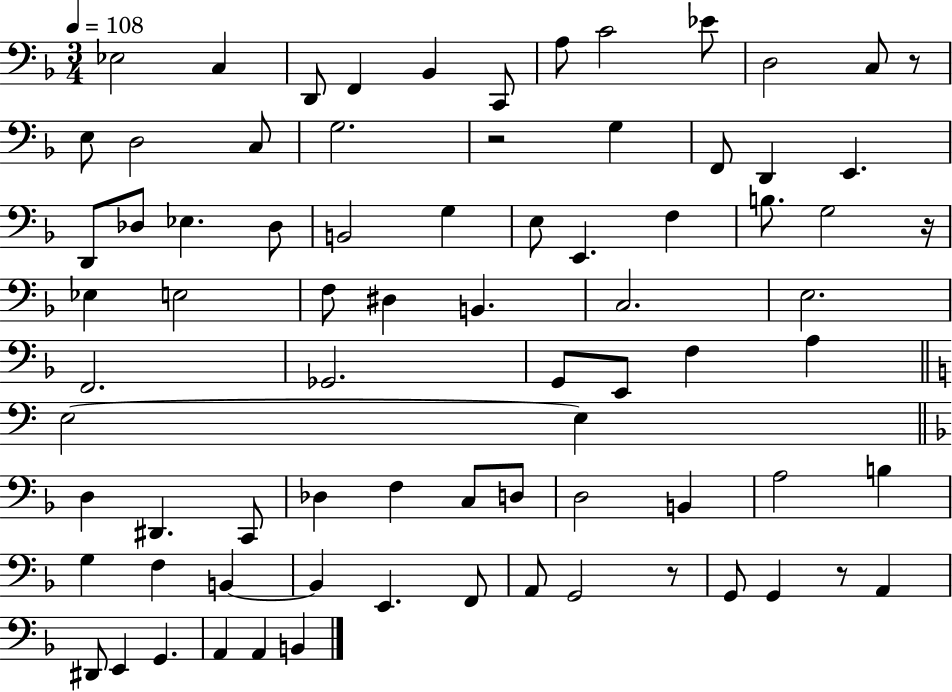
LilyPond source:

{
  \clef bass
  \numericTimeSignature
  \time 3/4
  \key f \major
  \tempo 4 = 108
  ees2 c4 | d,8 f,4 bes,4 c,8 | a8 c'2 ees'8 | d2 c8 r8 | \break e8 d2 c8 | g2. | r2 g4 | f,8 d,4 e,4. | \break d,8 des8 ees4. des8 | b,2 g4 | e8 e,4. f4 | b8. g2 r16 | \break ees4 e2 | f8 dis4 b,4. | c2. | e2. | \break f,2. | ges,2. | g,8 e,8 f4 a4 | \bar "||" \break \key a \minor e2~ e4 | \bar "||" \break \key f \major d4 dis,4. c,8 | des4 f4 c8 d8 | d2 b,4 | a2 b4 | \break g4 f4 b,4~ | b,4 e,4. f,8 | a,8 g,2 r8 | g,8 g,4 r8 a,4 | \break dis,8 e,4 g,4. | a,4 a,4 b,4 | \bar "|."
}